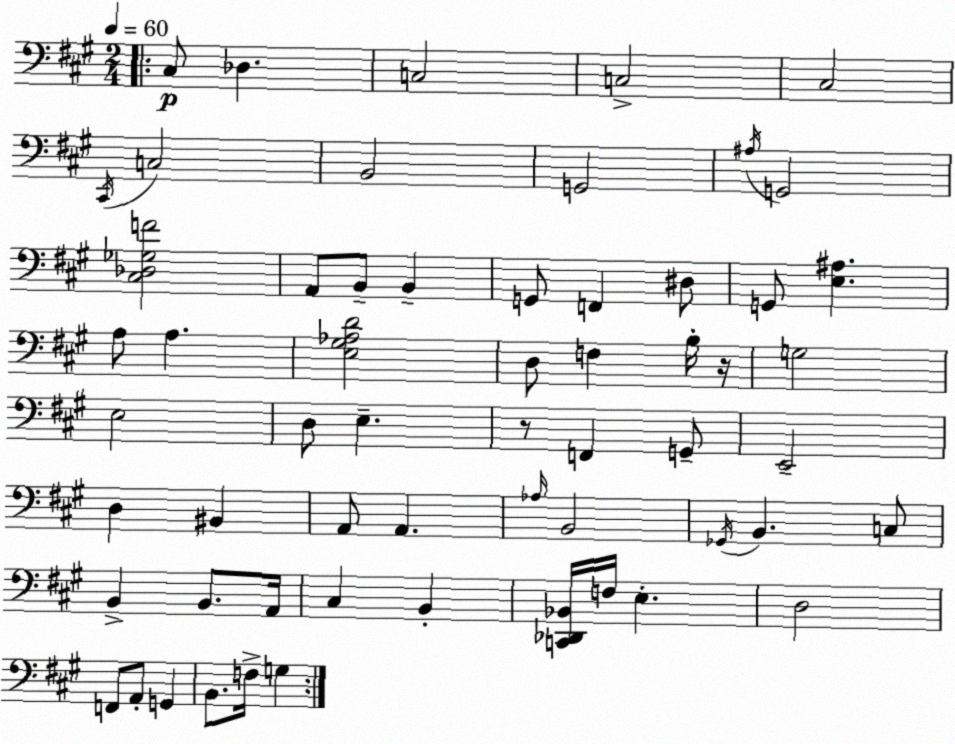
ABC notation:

X:1
T:
M:2/4
L:1/8
Q:1/4=60
K:A clef=bass
|: !p!C, _D,3 | =C,4 | !accent!=C,4 | C,4 |
{/C,,/2} =C,4 | B,,4 | =G,,4 | {/^A,/2} =G,,4 |
[C,_D,_G,=F]4 | A,, !tenuto!B,, !tenuto!B,,2 | =G,, =F,,2 ^D, | =G,, [E,^A,]3 |
A, A,3 | [E,G,_A,D]4 | D, =F,2 .B,/2 z/2 | =G,4 |
E,4 | D, !tenuto!E,3 | z =F,,2 !tenuto!=G,, | !tenuto!E,,4 |
D,2 ^B,,2 | A,, A,,3 | {_A,/2} B,,4 | {/_G,,/2} B,,3 =C, |
!accent!B,,2 B,,3/2 A,,/2 | C,2 .B,,2 | [=C,,_D,,_B,,]/2 =F,/2 .E,3 | D,4 |
=F,, .A,, =G,,2 | B,,3/2 !accent!=F,/2 =G,2 :|